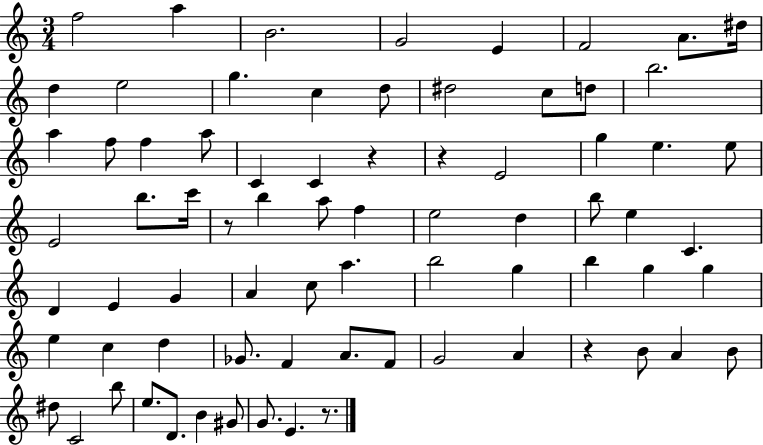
{
  \clef treble
  \numericTimeSignature
  \time 3/4
  \key c \major
  f''2 a''4 | b'2. | g'2 e'4 | f'2 a'8. dis''16 | \break d''4 e''2 | g''4. c''4 d''8 | dis''2 c''8 d''8 | b''2. | \break a''4 f''8 f''4 a''8 | c'4 c'4 r4 | r4 e'2 | g''4 e''4. e''8 | \break e'2 b''8. c'''16 | r8 b''4 a''8 f''4 | e''2 d''4 | b''8 e''4 c'4. | \break d'4 e'4 g'4 | a'4 c''8 a''4. | b''2 g''4 | b''4 g''4 g''4 | \break e''4 c''4 d''4 | ges'8. f'4 a'8. f'8 | g'2 a'4 | r4 b'8 a'4 b'8 | \break dis''8 c'2 b''8 | e''8. d'8. b'4 gis'8 | g'8. e'4. r8. | \bar "|."
}